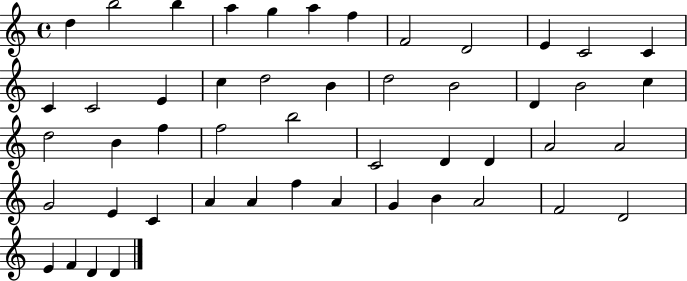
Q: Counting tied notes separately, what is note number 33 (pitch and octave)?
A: A4